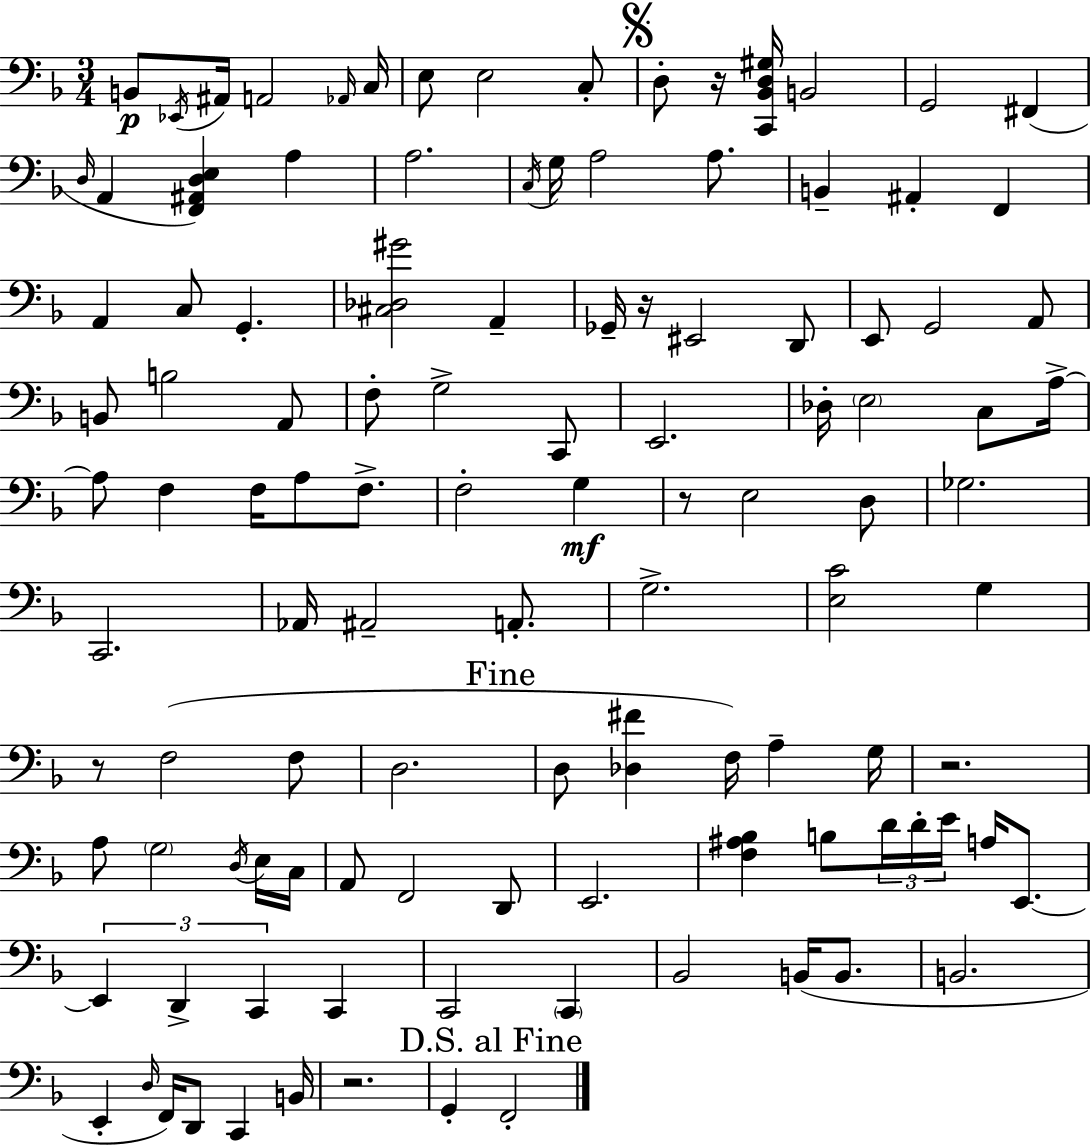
X:1
T:
M:3/4
L:1/8
K:Dm clef=bass
!p!=B,, {/_E,,/2} ^A,,/2 =A,,4 {_A,,/2} C,/2 | E, E,4 .C, !segno!| .D, z/2 [C,,B,,D,^G,]/2 =B,,4 | G,,4 (^F,,2 |
{D,/2} A,,2 [F,,^A,,D,E,]2) =A,2 | A,6 | {/C,/2} G,/2 A,4 A,3/2 | !tenuto!=B,,2 .^A,,2 F,,2 |
A,,2 C, .G,,3 | [^C,_D,^G]4 !tenuto!A,,2 | !tenuto!_G,,/2 z/2 ^E,,4 D,, | E,, G,,4 A,, |
=B,, =B,4 A,, | .F, !accent!G,4 C,, | E,,6 | ._D,/2 E,4 C, !accent!A,/2- |
A, F,2 F,/2 A, !accent!F,3/2 | .F,4 !mf!G,2 | z E,4 D, | _G,6 |
C,,6 | _A,,/2 !tenuto!^A,,4 .=A,,3/2 | !accent!G,6 | [E,C]4 G,2 |
z (F,4 F, | D,6 "^Fine"| D, [_D,^F]2 =F,/2) !tenuto!A,2 G,/2 | z6 |
A, G,4 {/D,/2} E,/2 C,/2 | A,, F,,4 D,, | E,,6 | [F,^A,B,]2 =B, (3D/2 .D/2 E/2 =A,/2 E,,3/2- |
(3E,,2 !accent!D,,2 C,,2 C,,2 | C,,4 C,,2 | B,,4 (=B,,/2 =B,,3/2 | =B,,6 |
.E,,2 {D,/2} F,,/2) D,, C,,2 =B,,/2 | z6 | .G,,2 .F,,4 "^D.S. al Fine"|]